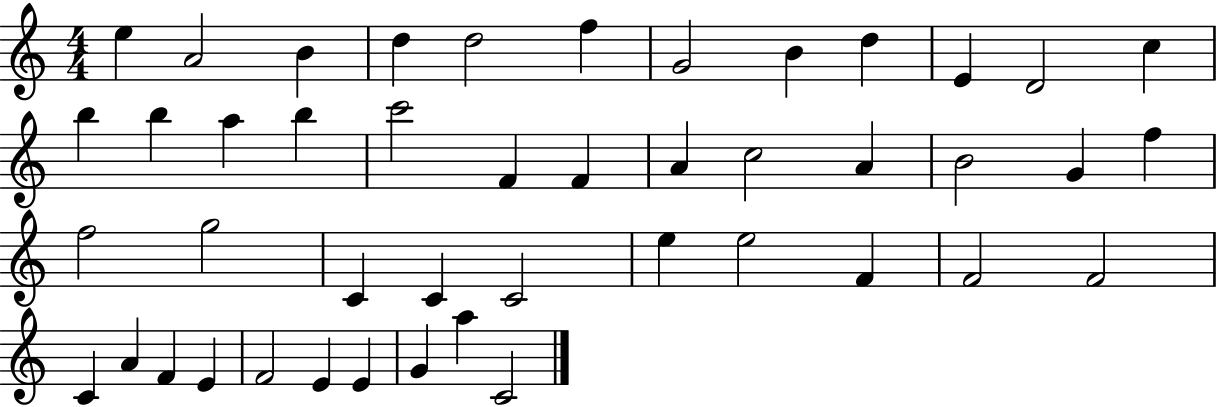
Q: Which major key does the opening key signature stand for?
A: C major